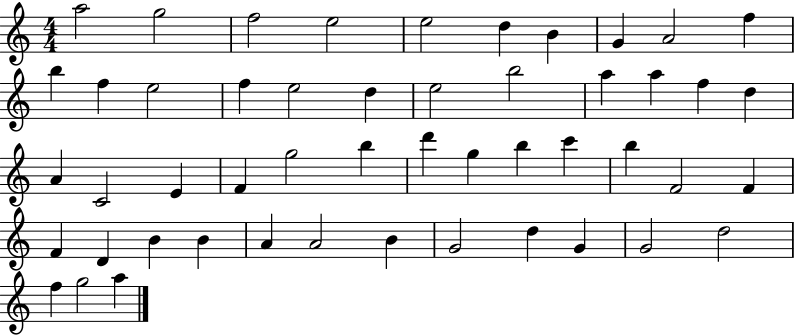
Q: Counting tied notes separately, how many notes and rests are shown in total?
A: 50